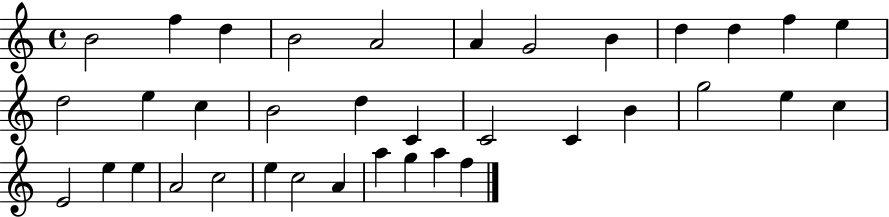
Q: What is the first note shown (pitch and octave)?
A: B4